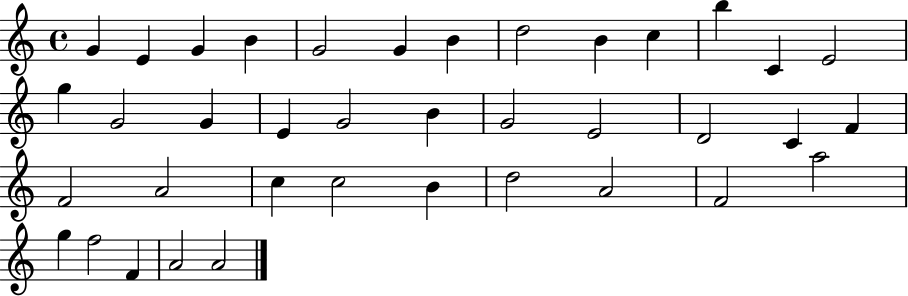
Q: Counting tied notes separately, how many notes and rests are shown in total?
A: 38